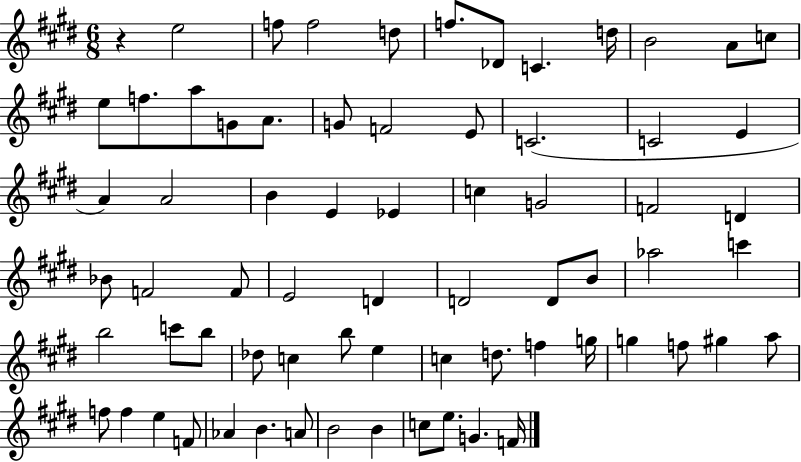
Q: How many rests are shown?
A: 1